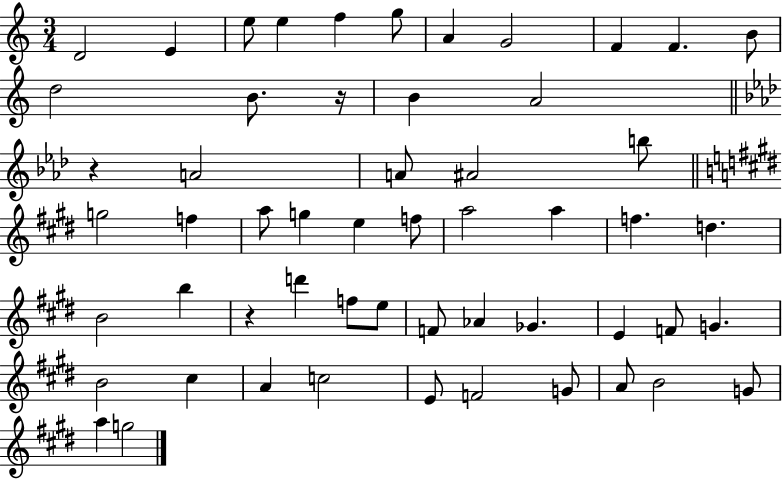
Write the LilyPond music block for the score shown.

{
  \clef treble
  \numericTimeSignature
  \time 3/4
  \key c \major
  d'2 e'4 | e''8 e''4 f''4 g''8 | a'4 g'2 | f'4 f'4. b'8 | \break d''2 b'8. r16 | b'4 a'2 | \bar "||" \break \key f \minor r4 a'2 | a'8 ais'2 b''8 | \bar "||" \break \key e \major g''2 f''4 | a''8 g''4 e''4 f''8 | a''2 a''4 | f''4. d''4. | \break b'2 b''4 | r4 d'''4 f''8 e''8 | f'8 aes'4 ges'4. | e'4 f'8 g'4. | \break b'2 cis''4 | a'4 c''2 | e'8 f'2 g'8 | a'8 b'2 g'8 | \break a''4 g''2 | \bar "|."
}